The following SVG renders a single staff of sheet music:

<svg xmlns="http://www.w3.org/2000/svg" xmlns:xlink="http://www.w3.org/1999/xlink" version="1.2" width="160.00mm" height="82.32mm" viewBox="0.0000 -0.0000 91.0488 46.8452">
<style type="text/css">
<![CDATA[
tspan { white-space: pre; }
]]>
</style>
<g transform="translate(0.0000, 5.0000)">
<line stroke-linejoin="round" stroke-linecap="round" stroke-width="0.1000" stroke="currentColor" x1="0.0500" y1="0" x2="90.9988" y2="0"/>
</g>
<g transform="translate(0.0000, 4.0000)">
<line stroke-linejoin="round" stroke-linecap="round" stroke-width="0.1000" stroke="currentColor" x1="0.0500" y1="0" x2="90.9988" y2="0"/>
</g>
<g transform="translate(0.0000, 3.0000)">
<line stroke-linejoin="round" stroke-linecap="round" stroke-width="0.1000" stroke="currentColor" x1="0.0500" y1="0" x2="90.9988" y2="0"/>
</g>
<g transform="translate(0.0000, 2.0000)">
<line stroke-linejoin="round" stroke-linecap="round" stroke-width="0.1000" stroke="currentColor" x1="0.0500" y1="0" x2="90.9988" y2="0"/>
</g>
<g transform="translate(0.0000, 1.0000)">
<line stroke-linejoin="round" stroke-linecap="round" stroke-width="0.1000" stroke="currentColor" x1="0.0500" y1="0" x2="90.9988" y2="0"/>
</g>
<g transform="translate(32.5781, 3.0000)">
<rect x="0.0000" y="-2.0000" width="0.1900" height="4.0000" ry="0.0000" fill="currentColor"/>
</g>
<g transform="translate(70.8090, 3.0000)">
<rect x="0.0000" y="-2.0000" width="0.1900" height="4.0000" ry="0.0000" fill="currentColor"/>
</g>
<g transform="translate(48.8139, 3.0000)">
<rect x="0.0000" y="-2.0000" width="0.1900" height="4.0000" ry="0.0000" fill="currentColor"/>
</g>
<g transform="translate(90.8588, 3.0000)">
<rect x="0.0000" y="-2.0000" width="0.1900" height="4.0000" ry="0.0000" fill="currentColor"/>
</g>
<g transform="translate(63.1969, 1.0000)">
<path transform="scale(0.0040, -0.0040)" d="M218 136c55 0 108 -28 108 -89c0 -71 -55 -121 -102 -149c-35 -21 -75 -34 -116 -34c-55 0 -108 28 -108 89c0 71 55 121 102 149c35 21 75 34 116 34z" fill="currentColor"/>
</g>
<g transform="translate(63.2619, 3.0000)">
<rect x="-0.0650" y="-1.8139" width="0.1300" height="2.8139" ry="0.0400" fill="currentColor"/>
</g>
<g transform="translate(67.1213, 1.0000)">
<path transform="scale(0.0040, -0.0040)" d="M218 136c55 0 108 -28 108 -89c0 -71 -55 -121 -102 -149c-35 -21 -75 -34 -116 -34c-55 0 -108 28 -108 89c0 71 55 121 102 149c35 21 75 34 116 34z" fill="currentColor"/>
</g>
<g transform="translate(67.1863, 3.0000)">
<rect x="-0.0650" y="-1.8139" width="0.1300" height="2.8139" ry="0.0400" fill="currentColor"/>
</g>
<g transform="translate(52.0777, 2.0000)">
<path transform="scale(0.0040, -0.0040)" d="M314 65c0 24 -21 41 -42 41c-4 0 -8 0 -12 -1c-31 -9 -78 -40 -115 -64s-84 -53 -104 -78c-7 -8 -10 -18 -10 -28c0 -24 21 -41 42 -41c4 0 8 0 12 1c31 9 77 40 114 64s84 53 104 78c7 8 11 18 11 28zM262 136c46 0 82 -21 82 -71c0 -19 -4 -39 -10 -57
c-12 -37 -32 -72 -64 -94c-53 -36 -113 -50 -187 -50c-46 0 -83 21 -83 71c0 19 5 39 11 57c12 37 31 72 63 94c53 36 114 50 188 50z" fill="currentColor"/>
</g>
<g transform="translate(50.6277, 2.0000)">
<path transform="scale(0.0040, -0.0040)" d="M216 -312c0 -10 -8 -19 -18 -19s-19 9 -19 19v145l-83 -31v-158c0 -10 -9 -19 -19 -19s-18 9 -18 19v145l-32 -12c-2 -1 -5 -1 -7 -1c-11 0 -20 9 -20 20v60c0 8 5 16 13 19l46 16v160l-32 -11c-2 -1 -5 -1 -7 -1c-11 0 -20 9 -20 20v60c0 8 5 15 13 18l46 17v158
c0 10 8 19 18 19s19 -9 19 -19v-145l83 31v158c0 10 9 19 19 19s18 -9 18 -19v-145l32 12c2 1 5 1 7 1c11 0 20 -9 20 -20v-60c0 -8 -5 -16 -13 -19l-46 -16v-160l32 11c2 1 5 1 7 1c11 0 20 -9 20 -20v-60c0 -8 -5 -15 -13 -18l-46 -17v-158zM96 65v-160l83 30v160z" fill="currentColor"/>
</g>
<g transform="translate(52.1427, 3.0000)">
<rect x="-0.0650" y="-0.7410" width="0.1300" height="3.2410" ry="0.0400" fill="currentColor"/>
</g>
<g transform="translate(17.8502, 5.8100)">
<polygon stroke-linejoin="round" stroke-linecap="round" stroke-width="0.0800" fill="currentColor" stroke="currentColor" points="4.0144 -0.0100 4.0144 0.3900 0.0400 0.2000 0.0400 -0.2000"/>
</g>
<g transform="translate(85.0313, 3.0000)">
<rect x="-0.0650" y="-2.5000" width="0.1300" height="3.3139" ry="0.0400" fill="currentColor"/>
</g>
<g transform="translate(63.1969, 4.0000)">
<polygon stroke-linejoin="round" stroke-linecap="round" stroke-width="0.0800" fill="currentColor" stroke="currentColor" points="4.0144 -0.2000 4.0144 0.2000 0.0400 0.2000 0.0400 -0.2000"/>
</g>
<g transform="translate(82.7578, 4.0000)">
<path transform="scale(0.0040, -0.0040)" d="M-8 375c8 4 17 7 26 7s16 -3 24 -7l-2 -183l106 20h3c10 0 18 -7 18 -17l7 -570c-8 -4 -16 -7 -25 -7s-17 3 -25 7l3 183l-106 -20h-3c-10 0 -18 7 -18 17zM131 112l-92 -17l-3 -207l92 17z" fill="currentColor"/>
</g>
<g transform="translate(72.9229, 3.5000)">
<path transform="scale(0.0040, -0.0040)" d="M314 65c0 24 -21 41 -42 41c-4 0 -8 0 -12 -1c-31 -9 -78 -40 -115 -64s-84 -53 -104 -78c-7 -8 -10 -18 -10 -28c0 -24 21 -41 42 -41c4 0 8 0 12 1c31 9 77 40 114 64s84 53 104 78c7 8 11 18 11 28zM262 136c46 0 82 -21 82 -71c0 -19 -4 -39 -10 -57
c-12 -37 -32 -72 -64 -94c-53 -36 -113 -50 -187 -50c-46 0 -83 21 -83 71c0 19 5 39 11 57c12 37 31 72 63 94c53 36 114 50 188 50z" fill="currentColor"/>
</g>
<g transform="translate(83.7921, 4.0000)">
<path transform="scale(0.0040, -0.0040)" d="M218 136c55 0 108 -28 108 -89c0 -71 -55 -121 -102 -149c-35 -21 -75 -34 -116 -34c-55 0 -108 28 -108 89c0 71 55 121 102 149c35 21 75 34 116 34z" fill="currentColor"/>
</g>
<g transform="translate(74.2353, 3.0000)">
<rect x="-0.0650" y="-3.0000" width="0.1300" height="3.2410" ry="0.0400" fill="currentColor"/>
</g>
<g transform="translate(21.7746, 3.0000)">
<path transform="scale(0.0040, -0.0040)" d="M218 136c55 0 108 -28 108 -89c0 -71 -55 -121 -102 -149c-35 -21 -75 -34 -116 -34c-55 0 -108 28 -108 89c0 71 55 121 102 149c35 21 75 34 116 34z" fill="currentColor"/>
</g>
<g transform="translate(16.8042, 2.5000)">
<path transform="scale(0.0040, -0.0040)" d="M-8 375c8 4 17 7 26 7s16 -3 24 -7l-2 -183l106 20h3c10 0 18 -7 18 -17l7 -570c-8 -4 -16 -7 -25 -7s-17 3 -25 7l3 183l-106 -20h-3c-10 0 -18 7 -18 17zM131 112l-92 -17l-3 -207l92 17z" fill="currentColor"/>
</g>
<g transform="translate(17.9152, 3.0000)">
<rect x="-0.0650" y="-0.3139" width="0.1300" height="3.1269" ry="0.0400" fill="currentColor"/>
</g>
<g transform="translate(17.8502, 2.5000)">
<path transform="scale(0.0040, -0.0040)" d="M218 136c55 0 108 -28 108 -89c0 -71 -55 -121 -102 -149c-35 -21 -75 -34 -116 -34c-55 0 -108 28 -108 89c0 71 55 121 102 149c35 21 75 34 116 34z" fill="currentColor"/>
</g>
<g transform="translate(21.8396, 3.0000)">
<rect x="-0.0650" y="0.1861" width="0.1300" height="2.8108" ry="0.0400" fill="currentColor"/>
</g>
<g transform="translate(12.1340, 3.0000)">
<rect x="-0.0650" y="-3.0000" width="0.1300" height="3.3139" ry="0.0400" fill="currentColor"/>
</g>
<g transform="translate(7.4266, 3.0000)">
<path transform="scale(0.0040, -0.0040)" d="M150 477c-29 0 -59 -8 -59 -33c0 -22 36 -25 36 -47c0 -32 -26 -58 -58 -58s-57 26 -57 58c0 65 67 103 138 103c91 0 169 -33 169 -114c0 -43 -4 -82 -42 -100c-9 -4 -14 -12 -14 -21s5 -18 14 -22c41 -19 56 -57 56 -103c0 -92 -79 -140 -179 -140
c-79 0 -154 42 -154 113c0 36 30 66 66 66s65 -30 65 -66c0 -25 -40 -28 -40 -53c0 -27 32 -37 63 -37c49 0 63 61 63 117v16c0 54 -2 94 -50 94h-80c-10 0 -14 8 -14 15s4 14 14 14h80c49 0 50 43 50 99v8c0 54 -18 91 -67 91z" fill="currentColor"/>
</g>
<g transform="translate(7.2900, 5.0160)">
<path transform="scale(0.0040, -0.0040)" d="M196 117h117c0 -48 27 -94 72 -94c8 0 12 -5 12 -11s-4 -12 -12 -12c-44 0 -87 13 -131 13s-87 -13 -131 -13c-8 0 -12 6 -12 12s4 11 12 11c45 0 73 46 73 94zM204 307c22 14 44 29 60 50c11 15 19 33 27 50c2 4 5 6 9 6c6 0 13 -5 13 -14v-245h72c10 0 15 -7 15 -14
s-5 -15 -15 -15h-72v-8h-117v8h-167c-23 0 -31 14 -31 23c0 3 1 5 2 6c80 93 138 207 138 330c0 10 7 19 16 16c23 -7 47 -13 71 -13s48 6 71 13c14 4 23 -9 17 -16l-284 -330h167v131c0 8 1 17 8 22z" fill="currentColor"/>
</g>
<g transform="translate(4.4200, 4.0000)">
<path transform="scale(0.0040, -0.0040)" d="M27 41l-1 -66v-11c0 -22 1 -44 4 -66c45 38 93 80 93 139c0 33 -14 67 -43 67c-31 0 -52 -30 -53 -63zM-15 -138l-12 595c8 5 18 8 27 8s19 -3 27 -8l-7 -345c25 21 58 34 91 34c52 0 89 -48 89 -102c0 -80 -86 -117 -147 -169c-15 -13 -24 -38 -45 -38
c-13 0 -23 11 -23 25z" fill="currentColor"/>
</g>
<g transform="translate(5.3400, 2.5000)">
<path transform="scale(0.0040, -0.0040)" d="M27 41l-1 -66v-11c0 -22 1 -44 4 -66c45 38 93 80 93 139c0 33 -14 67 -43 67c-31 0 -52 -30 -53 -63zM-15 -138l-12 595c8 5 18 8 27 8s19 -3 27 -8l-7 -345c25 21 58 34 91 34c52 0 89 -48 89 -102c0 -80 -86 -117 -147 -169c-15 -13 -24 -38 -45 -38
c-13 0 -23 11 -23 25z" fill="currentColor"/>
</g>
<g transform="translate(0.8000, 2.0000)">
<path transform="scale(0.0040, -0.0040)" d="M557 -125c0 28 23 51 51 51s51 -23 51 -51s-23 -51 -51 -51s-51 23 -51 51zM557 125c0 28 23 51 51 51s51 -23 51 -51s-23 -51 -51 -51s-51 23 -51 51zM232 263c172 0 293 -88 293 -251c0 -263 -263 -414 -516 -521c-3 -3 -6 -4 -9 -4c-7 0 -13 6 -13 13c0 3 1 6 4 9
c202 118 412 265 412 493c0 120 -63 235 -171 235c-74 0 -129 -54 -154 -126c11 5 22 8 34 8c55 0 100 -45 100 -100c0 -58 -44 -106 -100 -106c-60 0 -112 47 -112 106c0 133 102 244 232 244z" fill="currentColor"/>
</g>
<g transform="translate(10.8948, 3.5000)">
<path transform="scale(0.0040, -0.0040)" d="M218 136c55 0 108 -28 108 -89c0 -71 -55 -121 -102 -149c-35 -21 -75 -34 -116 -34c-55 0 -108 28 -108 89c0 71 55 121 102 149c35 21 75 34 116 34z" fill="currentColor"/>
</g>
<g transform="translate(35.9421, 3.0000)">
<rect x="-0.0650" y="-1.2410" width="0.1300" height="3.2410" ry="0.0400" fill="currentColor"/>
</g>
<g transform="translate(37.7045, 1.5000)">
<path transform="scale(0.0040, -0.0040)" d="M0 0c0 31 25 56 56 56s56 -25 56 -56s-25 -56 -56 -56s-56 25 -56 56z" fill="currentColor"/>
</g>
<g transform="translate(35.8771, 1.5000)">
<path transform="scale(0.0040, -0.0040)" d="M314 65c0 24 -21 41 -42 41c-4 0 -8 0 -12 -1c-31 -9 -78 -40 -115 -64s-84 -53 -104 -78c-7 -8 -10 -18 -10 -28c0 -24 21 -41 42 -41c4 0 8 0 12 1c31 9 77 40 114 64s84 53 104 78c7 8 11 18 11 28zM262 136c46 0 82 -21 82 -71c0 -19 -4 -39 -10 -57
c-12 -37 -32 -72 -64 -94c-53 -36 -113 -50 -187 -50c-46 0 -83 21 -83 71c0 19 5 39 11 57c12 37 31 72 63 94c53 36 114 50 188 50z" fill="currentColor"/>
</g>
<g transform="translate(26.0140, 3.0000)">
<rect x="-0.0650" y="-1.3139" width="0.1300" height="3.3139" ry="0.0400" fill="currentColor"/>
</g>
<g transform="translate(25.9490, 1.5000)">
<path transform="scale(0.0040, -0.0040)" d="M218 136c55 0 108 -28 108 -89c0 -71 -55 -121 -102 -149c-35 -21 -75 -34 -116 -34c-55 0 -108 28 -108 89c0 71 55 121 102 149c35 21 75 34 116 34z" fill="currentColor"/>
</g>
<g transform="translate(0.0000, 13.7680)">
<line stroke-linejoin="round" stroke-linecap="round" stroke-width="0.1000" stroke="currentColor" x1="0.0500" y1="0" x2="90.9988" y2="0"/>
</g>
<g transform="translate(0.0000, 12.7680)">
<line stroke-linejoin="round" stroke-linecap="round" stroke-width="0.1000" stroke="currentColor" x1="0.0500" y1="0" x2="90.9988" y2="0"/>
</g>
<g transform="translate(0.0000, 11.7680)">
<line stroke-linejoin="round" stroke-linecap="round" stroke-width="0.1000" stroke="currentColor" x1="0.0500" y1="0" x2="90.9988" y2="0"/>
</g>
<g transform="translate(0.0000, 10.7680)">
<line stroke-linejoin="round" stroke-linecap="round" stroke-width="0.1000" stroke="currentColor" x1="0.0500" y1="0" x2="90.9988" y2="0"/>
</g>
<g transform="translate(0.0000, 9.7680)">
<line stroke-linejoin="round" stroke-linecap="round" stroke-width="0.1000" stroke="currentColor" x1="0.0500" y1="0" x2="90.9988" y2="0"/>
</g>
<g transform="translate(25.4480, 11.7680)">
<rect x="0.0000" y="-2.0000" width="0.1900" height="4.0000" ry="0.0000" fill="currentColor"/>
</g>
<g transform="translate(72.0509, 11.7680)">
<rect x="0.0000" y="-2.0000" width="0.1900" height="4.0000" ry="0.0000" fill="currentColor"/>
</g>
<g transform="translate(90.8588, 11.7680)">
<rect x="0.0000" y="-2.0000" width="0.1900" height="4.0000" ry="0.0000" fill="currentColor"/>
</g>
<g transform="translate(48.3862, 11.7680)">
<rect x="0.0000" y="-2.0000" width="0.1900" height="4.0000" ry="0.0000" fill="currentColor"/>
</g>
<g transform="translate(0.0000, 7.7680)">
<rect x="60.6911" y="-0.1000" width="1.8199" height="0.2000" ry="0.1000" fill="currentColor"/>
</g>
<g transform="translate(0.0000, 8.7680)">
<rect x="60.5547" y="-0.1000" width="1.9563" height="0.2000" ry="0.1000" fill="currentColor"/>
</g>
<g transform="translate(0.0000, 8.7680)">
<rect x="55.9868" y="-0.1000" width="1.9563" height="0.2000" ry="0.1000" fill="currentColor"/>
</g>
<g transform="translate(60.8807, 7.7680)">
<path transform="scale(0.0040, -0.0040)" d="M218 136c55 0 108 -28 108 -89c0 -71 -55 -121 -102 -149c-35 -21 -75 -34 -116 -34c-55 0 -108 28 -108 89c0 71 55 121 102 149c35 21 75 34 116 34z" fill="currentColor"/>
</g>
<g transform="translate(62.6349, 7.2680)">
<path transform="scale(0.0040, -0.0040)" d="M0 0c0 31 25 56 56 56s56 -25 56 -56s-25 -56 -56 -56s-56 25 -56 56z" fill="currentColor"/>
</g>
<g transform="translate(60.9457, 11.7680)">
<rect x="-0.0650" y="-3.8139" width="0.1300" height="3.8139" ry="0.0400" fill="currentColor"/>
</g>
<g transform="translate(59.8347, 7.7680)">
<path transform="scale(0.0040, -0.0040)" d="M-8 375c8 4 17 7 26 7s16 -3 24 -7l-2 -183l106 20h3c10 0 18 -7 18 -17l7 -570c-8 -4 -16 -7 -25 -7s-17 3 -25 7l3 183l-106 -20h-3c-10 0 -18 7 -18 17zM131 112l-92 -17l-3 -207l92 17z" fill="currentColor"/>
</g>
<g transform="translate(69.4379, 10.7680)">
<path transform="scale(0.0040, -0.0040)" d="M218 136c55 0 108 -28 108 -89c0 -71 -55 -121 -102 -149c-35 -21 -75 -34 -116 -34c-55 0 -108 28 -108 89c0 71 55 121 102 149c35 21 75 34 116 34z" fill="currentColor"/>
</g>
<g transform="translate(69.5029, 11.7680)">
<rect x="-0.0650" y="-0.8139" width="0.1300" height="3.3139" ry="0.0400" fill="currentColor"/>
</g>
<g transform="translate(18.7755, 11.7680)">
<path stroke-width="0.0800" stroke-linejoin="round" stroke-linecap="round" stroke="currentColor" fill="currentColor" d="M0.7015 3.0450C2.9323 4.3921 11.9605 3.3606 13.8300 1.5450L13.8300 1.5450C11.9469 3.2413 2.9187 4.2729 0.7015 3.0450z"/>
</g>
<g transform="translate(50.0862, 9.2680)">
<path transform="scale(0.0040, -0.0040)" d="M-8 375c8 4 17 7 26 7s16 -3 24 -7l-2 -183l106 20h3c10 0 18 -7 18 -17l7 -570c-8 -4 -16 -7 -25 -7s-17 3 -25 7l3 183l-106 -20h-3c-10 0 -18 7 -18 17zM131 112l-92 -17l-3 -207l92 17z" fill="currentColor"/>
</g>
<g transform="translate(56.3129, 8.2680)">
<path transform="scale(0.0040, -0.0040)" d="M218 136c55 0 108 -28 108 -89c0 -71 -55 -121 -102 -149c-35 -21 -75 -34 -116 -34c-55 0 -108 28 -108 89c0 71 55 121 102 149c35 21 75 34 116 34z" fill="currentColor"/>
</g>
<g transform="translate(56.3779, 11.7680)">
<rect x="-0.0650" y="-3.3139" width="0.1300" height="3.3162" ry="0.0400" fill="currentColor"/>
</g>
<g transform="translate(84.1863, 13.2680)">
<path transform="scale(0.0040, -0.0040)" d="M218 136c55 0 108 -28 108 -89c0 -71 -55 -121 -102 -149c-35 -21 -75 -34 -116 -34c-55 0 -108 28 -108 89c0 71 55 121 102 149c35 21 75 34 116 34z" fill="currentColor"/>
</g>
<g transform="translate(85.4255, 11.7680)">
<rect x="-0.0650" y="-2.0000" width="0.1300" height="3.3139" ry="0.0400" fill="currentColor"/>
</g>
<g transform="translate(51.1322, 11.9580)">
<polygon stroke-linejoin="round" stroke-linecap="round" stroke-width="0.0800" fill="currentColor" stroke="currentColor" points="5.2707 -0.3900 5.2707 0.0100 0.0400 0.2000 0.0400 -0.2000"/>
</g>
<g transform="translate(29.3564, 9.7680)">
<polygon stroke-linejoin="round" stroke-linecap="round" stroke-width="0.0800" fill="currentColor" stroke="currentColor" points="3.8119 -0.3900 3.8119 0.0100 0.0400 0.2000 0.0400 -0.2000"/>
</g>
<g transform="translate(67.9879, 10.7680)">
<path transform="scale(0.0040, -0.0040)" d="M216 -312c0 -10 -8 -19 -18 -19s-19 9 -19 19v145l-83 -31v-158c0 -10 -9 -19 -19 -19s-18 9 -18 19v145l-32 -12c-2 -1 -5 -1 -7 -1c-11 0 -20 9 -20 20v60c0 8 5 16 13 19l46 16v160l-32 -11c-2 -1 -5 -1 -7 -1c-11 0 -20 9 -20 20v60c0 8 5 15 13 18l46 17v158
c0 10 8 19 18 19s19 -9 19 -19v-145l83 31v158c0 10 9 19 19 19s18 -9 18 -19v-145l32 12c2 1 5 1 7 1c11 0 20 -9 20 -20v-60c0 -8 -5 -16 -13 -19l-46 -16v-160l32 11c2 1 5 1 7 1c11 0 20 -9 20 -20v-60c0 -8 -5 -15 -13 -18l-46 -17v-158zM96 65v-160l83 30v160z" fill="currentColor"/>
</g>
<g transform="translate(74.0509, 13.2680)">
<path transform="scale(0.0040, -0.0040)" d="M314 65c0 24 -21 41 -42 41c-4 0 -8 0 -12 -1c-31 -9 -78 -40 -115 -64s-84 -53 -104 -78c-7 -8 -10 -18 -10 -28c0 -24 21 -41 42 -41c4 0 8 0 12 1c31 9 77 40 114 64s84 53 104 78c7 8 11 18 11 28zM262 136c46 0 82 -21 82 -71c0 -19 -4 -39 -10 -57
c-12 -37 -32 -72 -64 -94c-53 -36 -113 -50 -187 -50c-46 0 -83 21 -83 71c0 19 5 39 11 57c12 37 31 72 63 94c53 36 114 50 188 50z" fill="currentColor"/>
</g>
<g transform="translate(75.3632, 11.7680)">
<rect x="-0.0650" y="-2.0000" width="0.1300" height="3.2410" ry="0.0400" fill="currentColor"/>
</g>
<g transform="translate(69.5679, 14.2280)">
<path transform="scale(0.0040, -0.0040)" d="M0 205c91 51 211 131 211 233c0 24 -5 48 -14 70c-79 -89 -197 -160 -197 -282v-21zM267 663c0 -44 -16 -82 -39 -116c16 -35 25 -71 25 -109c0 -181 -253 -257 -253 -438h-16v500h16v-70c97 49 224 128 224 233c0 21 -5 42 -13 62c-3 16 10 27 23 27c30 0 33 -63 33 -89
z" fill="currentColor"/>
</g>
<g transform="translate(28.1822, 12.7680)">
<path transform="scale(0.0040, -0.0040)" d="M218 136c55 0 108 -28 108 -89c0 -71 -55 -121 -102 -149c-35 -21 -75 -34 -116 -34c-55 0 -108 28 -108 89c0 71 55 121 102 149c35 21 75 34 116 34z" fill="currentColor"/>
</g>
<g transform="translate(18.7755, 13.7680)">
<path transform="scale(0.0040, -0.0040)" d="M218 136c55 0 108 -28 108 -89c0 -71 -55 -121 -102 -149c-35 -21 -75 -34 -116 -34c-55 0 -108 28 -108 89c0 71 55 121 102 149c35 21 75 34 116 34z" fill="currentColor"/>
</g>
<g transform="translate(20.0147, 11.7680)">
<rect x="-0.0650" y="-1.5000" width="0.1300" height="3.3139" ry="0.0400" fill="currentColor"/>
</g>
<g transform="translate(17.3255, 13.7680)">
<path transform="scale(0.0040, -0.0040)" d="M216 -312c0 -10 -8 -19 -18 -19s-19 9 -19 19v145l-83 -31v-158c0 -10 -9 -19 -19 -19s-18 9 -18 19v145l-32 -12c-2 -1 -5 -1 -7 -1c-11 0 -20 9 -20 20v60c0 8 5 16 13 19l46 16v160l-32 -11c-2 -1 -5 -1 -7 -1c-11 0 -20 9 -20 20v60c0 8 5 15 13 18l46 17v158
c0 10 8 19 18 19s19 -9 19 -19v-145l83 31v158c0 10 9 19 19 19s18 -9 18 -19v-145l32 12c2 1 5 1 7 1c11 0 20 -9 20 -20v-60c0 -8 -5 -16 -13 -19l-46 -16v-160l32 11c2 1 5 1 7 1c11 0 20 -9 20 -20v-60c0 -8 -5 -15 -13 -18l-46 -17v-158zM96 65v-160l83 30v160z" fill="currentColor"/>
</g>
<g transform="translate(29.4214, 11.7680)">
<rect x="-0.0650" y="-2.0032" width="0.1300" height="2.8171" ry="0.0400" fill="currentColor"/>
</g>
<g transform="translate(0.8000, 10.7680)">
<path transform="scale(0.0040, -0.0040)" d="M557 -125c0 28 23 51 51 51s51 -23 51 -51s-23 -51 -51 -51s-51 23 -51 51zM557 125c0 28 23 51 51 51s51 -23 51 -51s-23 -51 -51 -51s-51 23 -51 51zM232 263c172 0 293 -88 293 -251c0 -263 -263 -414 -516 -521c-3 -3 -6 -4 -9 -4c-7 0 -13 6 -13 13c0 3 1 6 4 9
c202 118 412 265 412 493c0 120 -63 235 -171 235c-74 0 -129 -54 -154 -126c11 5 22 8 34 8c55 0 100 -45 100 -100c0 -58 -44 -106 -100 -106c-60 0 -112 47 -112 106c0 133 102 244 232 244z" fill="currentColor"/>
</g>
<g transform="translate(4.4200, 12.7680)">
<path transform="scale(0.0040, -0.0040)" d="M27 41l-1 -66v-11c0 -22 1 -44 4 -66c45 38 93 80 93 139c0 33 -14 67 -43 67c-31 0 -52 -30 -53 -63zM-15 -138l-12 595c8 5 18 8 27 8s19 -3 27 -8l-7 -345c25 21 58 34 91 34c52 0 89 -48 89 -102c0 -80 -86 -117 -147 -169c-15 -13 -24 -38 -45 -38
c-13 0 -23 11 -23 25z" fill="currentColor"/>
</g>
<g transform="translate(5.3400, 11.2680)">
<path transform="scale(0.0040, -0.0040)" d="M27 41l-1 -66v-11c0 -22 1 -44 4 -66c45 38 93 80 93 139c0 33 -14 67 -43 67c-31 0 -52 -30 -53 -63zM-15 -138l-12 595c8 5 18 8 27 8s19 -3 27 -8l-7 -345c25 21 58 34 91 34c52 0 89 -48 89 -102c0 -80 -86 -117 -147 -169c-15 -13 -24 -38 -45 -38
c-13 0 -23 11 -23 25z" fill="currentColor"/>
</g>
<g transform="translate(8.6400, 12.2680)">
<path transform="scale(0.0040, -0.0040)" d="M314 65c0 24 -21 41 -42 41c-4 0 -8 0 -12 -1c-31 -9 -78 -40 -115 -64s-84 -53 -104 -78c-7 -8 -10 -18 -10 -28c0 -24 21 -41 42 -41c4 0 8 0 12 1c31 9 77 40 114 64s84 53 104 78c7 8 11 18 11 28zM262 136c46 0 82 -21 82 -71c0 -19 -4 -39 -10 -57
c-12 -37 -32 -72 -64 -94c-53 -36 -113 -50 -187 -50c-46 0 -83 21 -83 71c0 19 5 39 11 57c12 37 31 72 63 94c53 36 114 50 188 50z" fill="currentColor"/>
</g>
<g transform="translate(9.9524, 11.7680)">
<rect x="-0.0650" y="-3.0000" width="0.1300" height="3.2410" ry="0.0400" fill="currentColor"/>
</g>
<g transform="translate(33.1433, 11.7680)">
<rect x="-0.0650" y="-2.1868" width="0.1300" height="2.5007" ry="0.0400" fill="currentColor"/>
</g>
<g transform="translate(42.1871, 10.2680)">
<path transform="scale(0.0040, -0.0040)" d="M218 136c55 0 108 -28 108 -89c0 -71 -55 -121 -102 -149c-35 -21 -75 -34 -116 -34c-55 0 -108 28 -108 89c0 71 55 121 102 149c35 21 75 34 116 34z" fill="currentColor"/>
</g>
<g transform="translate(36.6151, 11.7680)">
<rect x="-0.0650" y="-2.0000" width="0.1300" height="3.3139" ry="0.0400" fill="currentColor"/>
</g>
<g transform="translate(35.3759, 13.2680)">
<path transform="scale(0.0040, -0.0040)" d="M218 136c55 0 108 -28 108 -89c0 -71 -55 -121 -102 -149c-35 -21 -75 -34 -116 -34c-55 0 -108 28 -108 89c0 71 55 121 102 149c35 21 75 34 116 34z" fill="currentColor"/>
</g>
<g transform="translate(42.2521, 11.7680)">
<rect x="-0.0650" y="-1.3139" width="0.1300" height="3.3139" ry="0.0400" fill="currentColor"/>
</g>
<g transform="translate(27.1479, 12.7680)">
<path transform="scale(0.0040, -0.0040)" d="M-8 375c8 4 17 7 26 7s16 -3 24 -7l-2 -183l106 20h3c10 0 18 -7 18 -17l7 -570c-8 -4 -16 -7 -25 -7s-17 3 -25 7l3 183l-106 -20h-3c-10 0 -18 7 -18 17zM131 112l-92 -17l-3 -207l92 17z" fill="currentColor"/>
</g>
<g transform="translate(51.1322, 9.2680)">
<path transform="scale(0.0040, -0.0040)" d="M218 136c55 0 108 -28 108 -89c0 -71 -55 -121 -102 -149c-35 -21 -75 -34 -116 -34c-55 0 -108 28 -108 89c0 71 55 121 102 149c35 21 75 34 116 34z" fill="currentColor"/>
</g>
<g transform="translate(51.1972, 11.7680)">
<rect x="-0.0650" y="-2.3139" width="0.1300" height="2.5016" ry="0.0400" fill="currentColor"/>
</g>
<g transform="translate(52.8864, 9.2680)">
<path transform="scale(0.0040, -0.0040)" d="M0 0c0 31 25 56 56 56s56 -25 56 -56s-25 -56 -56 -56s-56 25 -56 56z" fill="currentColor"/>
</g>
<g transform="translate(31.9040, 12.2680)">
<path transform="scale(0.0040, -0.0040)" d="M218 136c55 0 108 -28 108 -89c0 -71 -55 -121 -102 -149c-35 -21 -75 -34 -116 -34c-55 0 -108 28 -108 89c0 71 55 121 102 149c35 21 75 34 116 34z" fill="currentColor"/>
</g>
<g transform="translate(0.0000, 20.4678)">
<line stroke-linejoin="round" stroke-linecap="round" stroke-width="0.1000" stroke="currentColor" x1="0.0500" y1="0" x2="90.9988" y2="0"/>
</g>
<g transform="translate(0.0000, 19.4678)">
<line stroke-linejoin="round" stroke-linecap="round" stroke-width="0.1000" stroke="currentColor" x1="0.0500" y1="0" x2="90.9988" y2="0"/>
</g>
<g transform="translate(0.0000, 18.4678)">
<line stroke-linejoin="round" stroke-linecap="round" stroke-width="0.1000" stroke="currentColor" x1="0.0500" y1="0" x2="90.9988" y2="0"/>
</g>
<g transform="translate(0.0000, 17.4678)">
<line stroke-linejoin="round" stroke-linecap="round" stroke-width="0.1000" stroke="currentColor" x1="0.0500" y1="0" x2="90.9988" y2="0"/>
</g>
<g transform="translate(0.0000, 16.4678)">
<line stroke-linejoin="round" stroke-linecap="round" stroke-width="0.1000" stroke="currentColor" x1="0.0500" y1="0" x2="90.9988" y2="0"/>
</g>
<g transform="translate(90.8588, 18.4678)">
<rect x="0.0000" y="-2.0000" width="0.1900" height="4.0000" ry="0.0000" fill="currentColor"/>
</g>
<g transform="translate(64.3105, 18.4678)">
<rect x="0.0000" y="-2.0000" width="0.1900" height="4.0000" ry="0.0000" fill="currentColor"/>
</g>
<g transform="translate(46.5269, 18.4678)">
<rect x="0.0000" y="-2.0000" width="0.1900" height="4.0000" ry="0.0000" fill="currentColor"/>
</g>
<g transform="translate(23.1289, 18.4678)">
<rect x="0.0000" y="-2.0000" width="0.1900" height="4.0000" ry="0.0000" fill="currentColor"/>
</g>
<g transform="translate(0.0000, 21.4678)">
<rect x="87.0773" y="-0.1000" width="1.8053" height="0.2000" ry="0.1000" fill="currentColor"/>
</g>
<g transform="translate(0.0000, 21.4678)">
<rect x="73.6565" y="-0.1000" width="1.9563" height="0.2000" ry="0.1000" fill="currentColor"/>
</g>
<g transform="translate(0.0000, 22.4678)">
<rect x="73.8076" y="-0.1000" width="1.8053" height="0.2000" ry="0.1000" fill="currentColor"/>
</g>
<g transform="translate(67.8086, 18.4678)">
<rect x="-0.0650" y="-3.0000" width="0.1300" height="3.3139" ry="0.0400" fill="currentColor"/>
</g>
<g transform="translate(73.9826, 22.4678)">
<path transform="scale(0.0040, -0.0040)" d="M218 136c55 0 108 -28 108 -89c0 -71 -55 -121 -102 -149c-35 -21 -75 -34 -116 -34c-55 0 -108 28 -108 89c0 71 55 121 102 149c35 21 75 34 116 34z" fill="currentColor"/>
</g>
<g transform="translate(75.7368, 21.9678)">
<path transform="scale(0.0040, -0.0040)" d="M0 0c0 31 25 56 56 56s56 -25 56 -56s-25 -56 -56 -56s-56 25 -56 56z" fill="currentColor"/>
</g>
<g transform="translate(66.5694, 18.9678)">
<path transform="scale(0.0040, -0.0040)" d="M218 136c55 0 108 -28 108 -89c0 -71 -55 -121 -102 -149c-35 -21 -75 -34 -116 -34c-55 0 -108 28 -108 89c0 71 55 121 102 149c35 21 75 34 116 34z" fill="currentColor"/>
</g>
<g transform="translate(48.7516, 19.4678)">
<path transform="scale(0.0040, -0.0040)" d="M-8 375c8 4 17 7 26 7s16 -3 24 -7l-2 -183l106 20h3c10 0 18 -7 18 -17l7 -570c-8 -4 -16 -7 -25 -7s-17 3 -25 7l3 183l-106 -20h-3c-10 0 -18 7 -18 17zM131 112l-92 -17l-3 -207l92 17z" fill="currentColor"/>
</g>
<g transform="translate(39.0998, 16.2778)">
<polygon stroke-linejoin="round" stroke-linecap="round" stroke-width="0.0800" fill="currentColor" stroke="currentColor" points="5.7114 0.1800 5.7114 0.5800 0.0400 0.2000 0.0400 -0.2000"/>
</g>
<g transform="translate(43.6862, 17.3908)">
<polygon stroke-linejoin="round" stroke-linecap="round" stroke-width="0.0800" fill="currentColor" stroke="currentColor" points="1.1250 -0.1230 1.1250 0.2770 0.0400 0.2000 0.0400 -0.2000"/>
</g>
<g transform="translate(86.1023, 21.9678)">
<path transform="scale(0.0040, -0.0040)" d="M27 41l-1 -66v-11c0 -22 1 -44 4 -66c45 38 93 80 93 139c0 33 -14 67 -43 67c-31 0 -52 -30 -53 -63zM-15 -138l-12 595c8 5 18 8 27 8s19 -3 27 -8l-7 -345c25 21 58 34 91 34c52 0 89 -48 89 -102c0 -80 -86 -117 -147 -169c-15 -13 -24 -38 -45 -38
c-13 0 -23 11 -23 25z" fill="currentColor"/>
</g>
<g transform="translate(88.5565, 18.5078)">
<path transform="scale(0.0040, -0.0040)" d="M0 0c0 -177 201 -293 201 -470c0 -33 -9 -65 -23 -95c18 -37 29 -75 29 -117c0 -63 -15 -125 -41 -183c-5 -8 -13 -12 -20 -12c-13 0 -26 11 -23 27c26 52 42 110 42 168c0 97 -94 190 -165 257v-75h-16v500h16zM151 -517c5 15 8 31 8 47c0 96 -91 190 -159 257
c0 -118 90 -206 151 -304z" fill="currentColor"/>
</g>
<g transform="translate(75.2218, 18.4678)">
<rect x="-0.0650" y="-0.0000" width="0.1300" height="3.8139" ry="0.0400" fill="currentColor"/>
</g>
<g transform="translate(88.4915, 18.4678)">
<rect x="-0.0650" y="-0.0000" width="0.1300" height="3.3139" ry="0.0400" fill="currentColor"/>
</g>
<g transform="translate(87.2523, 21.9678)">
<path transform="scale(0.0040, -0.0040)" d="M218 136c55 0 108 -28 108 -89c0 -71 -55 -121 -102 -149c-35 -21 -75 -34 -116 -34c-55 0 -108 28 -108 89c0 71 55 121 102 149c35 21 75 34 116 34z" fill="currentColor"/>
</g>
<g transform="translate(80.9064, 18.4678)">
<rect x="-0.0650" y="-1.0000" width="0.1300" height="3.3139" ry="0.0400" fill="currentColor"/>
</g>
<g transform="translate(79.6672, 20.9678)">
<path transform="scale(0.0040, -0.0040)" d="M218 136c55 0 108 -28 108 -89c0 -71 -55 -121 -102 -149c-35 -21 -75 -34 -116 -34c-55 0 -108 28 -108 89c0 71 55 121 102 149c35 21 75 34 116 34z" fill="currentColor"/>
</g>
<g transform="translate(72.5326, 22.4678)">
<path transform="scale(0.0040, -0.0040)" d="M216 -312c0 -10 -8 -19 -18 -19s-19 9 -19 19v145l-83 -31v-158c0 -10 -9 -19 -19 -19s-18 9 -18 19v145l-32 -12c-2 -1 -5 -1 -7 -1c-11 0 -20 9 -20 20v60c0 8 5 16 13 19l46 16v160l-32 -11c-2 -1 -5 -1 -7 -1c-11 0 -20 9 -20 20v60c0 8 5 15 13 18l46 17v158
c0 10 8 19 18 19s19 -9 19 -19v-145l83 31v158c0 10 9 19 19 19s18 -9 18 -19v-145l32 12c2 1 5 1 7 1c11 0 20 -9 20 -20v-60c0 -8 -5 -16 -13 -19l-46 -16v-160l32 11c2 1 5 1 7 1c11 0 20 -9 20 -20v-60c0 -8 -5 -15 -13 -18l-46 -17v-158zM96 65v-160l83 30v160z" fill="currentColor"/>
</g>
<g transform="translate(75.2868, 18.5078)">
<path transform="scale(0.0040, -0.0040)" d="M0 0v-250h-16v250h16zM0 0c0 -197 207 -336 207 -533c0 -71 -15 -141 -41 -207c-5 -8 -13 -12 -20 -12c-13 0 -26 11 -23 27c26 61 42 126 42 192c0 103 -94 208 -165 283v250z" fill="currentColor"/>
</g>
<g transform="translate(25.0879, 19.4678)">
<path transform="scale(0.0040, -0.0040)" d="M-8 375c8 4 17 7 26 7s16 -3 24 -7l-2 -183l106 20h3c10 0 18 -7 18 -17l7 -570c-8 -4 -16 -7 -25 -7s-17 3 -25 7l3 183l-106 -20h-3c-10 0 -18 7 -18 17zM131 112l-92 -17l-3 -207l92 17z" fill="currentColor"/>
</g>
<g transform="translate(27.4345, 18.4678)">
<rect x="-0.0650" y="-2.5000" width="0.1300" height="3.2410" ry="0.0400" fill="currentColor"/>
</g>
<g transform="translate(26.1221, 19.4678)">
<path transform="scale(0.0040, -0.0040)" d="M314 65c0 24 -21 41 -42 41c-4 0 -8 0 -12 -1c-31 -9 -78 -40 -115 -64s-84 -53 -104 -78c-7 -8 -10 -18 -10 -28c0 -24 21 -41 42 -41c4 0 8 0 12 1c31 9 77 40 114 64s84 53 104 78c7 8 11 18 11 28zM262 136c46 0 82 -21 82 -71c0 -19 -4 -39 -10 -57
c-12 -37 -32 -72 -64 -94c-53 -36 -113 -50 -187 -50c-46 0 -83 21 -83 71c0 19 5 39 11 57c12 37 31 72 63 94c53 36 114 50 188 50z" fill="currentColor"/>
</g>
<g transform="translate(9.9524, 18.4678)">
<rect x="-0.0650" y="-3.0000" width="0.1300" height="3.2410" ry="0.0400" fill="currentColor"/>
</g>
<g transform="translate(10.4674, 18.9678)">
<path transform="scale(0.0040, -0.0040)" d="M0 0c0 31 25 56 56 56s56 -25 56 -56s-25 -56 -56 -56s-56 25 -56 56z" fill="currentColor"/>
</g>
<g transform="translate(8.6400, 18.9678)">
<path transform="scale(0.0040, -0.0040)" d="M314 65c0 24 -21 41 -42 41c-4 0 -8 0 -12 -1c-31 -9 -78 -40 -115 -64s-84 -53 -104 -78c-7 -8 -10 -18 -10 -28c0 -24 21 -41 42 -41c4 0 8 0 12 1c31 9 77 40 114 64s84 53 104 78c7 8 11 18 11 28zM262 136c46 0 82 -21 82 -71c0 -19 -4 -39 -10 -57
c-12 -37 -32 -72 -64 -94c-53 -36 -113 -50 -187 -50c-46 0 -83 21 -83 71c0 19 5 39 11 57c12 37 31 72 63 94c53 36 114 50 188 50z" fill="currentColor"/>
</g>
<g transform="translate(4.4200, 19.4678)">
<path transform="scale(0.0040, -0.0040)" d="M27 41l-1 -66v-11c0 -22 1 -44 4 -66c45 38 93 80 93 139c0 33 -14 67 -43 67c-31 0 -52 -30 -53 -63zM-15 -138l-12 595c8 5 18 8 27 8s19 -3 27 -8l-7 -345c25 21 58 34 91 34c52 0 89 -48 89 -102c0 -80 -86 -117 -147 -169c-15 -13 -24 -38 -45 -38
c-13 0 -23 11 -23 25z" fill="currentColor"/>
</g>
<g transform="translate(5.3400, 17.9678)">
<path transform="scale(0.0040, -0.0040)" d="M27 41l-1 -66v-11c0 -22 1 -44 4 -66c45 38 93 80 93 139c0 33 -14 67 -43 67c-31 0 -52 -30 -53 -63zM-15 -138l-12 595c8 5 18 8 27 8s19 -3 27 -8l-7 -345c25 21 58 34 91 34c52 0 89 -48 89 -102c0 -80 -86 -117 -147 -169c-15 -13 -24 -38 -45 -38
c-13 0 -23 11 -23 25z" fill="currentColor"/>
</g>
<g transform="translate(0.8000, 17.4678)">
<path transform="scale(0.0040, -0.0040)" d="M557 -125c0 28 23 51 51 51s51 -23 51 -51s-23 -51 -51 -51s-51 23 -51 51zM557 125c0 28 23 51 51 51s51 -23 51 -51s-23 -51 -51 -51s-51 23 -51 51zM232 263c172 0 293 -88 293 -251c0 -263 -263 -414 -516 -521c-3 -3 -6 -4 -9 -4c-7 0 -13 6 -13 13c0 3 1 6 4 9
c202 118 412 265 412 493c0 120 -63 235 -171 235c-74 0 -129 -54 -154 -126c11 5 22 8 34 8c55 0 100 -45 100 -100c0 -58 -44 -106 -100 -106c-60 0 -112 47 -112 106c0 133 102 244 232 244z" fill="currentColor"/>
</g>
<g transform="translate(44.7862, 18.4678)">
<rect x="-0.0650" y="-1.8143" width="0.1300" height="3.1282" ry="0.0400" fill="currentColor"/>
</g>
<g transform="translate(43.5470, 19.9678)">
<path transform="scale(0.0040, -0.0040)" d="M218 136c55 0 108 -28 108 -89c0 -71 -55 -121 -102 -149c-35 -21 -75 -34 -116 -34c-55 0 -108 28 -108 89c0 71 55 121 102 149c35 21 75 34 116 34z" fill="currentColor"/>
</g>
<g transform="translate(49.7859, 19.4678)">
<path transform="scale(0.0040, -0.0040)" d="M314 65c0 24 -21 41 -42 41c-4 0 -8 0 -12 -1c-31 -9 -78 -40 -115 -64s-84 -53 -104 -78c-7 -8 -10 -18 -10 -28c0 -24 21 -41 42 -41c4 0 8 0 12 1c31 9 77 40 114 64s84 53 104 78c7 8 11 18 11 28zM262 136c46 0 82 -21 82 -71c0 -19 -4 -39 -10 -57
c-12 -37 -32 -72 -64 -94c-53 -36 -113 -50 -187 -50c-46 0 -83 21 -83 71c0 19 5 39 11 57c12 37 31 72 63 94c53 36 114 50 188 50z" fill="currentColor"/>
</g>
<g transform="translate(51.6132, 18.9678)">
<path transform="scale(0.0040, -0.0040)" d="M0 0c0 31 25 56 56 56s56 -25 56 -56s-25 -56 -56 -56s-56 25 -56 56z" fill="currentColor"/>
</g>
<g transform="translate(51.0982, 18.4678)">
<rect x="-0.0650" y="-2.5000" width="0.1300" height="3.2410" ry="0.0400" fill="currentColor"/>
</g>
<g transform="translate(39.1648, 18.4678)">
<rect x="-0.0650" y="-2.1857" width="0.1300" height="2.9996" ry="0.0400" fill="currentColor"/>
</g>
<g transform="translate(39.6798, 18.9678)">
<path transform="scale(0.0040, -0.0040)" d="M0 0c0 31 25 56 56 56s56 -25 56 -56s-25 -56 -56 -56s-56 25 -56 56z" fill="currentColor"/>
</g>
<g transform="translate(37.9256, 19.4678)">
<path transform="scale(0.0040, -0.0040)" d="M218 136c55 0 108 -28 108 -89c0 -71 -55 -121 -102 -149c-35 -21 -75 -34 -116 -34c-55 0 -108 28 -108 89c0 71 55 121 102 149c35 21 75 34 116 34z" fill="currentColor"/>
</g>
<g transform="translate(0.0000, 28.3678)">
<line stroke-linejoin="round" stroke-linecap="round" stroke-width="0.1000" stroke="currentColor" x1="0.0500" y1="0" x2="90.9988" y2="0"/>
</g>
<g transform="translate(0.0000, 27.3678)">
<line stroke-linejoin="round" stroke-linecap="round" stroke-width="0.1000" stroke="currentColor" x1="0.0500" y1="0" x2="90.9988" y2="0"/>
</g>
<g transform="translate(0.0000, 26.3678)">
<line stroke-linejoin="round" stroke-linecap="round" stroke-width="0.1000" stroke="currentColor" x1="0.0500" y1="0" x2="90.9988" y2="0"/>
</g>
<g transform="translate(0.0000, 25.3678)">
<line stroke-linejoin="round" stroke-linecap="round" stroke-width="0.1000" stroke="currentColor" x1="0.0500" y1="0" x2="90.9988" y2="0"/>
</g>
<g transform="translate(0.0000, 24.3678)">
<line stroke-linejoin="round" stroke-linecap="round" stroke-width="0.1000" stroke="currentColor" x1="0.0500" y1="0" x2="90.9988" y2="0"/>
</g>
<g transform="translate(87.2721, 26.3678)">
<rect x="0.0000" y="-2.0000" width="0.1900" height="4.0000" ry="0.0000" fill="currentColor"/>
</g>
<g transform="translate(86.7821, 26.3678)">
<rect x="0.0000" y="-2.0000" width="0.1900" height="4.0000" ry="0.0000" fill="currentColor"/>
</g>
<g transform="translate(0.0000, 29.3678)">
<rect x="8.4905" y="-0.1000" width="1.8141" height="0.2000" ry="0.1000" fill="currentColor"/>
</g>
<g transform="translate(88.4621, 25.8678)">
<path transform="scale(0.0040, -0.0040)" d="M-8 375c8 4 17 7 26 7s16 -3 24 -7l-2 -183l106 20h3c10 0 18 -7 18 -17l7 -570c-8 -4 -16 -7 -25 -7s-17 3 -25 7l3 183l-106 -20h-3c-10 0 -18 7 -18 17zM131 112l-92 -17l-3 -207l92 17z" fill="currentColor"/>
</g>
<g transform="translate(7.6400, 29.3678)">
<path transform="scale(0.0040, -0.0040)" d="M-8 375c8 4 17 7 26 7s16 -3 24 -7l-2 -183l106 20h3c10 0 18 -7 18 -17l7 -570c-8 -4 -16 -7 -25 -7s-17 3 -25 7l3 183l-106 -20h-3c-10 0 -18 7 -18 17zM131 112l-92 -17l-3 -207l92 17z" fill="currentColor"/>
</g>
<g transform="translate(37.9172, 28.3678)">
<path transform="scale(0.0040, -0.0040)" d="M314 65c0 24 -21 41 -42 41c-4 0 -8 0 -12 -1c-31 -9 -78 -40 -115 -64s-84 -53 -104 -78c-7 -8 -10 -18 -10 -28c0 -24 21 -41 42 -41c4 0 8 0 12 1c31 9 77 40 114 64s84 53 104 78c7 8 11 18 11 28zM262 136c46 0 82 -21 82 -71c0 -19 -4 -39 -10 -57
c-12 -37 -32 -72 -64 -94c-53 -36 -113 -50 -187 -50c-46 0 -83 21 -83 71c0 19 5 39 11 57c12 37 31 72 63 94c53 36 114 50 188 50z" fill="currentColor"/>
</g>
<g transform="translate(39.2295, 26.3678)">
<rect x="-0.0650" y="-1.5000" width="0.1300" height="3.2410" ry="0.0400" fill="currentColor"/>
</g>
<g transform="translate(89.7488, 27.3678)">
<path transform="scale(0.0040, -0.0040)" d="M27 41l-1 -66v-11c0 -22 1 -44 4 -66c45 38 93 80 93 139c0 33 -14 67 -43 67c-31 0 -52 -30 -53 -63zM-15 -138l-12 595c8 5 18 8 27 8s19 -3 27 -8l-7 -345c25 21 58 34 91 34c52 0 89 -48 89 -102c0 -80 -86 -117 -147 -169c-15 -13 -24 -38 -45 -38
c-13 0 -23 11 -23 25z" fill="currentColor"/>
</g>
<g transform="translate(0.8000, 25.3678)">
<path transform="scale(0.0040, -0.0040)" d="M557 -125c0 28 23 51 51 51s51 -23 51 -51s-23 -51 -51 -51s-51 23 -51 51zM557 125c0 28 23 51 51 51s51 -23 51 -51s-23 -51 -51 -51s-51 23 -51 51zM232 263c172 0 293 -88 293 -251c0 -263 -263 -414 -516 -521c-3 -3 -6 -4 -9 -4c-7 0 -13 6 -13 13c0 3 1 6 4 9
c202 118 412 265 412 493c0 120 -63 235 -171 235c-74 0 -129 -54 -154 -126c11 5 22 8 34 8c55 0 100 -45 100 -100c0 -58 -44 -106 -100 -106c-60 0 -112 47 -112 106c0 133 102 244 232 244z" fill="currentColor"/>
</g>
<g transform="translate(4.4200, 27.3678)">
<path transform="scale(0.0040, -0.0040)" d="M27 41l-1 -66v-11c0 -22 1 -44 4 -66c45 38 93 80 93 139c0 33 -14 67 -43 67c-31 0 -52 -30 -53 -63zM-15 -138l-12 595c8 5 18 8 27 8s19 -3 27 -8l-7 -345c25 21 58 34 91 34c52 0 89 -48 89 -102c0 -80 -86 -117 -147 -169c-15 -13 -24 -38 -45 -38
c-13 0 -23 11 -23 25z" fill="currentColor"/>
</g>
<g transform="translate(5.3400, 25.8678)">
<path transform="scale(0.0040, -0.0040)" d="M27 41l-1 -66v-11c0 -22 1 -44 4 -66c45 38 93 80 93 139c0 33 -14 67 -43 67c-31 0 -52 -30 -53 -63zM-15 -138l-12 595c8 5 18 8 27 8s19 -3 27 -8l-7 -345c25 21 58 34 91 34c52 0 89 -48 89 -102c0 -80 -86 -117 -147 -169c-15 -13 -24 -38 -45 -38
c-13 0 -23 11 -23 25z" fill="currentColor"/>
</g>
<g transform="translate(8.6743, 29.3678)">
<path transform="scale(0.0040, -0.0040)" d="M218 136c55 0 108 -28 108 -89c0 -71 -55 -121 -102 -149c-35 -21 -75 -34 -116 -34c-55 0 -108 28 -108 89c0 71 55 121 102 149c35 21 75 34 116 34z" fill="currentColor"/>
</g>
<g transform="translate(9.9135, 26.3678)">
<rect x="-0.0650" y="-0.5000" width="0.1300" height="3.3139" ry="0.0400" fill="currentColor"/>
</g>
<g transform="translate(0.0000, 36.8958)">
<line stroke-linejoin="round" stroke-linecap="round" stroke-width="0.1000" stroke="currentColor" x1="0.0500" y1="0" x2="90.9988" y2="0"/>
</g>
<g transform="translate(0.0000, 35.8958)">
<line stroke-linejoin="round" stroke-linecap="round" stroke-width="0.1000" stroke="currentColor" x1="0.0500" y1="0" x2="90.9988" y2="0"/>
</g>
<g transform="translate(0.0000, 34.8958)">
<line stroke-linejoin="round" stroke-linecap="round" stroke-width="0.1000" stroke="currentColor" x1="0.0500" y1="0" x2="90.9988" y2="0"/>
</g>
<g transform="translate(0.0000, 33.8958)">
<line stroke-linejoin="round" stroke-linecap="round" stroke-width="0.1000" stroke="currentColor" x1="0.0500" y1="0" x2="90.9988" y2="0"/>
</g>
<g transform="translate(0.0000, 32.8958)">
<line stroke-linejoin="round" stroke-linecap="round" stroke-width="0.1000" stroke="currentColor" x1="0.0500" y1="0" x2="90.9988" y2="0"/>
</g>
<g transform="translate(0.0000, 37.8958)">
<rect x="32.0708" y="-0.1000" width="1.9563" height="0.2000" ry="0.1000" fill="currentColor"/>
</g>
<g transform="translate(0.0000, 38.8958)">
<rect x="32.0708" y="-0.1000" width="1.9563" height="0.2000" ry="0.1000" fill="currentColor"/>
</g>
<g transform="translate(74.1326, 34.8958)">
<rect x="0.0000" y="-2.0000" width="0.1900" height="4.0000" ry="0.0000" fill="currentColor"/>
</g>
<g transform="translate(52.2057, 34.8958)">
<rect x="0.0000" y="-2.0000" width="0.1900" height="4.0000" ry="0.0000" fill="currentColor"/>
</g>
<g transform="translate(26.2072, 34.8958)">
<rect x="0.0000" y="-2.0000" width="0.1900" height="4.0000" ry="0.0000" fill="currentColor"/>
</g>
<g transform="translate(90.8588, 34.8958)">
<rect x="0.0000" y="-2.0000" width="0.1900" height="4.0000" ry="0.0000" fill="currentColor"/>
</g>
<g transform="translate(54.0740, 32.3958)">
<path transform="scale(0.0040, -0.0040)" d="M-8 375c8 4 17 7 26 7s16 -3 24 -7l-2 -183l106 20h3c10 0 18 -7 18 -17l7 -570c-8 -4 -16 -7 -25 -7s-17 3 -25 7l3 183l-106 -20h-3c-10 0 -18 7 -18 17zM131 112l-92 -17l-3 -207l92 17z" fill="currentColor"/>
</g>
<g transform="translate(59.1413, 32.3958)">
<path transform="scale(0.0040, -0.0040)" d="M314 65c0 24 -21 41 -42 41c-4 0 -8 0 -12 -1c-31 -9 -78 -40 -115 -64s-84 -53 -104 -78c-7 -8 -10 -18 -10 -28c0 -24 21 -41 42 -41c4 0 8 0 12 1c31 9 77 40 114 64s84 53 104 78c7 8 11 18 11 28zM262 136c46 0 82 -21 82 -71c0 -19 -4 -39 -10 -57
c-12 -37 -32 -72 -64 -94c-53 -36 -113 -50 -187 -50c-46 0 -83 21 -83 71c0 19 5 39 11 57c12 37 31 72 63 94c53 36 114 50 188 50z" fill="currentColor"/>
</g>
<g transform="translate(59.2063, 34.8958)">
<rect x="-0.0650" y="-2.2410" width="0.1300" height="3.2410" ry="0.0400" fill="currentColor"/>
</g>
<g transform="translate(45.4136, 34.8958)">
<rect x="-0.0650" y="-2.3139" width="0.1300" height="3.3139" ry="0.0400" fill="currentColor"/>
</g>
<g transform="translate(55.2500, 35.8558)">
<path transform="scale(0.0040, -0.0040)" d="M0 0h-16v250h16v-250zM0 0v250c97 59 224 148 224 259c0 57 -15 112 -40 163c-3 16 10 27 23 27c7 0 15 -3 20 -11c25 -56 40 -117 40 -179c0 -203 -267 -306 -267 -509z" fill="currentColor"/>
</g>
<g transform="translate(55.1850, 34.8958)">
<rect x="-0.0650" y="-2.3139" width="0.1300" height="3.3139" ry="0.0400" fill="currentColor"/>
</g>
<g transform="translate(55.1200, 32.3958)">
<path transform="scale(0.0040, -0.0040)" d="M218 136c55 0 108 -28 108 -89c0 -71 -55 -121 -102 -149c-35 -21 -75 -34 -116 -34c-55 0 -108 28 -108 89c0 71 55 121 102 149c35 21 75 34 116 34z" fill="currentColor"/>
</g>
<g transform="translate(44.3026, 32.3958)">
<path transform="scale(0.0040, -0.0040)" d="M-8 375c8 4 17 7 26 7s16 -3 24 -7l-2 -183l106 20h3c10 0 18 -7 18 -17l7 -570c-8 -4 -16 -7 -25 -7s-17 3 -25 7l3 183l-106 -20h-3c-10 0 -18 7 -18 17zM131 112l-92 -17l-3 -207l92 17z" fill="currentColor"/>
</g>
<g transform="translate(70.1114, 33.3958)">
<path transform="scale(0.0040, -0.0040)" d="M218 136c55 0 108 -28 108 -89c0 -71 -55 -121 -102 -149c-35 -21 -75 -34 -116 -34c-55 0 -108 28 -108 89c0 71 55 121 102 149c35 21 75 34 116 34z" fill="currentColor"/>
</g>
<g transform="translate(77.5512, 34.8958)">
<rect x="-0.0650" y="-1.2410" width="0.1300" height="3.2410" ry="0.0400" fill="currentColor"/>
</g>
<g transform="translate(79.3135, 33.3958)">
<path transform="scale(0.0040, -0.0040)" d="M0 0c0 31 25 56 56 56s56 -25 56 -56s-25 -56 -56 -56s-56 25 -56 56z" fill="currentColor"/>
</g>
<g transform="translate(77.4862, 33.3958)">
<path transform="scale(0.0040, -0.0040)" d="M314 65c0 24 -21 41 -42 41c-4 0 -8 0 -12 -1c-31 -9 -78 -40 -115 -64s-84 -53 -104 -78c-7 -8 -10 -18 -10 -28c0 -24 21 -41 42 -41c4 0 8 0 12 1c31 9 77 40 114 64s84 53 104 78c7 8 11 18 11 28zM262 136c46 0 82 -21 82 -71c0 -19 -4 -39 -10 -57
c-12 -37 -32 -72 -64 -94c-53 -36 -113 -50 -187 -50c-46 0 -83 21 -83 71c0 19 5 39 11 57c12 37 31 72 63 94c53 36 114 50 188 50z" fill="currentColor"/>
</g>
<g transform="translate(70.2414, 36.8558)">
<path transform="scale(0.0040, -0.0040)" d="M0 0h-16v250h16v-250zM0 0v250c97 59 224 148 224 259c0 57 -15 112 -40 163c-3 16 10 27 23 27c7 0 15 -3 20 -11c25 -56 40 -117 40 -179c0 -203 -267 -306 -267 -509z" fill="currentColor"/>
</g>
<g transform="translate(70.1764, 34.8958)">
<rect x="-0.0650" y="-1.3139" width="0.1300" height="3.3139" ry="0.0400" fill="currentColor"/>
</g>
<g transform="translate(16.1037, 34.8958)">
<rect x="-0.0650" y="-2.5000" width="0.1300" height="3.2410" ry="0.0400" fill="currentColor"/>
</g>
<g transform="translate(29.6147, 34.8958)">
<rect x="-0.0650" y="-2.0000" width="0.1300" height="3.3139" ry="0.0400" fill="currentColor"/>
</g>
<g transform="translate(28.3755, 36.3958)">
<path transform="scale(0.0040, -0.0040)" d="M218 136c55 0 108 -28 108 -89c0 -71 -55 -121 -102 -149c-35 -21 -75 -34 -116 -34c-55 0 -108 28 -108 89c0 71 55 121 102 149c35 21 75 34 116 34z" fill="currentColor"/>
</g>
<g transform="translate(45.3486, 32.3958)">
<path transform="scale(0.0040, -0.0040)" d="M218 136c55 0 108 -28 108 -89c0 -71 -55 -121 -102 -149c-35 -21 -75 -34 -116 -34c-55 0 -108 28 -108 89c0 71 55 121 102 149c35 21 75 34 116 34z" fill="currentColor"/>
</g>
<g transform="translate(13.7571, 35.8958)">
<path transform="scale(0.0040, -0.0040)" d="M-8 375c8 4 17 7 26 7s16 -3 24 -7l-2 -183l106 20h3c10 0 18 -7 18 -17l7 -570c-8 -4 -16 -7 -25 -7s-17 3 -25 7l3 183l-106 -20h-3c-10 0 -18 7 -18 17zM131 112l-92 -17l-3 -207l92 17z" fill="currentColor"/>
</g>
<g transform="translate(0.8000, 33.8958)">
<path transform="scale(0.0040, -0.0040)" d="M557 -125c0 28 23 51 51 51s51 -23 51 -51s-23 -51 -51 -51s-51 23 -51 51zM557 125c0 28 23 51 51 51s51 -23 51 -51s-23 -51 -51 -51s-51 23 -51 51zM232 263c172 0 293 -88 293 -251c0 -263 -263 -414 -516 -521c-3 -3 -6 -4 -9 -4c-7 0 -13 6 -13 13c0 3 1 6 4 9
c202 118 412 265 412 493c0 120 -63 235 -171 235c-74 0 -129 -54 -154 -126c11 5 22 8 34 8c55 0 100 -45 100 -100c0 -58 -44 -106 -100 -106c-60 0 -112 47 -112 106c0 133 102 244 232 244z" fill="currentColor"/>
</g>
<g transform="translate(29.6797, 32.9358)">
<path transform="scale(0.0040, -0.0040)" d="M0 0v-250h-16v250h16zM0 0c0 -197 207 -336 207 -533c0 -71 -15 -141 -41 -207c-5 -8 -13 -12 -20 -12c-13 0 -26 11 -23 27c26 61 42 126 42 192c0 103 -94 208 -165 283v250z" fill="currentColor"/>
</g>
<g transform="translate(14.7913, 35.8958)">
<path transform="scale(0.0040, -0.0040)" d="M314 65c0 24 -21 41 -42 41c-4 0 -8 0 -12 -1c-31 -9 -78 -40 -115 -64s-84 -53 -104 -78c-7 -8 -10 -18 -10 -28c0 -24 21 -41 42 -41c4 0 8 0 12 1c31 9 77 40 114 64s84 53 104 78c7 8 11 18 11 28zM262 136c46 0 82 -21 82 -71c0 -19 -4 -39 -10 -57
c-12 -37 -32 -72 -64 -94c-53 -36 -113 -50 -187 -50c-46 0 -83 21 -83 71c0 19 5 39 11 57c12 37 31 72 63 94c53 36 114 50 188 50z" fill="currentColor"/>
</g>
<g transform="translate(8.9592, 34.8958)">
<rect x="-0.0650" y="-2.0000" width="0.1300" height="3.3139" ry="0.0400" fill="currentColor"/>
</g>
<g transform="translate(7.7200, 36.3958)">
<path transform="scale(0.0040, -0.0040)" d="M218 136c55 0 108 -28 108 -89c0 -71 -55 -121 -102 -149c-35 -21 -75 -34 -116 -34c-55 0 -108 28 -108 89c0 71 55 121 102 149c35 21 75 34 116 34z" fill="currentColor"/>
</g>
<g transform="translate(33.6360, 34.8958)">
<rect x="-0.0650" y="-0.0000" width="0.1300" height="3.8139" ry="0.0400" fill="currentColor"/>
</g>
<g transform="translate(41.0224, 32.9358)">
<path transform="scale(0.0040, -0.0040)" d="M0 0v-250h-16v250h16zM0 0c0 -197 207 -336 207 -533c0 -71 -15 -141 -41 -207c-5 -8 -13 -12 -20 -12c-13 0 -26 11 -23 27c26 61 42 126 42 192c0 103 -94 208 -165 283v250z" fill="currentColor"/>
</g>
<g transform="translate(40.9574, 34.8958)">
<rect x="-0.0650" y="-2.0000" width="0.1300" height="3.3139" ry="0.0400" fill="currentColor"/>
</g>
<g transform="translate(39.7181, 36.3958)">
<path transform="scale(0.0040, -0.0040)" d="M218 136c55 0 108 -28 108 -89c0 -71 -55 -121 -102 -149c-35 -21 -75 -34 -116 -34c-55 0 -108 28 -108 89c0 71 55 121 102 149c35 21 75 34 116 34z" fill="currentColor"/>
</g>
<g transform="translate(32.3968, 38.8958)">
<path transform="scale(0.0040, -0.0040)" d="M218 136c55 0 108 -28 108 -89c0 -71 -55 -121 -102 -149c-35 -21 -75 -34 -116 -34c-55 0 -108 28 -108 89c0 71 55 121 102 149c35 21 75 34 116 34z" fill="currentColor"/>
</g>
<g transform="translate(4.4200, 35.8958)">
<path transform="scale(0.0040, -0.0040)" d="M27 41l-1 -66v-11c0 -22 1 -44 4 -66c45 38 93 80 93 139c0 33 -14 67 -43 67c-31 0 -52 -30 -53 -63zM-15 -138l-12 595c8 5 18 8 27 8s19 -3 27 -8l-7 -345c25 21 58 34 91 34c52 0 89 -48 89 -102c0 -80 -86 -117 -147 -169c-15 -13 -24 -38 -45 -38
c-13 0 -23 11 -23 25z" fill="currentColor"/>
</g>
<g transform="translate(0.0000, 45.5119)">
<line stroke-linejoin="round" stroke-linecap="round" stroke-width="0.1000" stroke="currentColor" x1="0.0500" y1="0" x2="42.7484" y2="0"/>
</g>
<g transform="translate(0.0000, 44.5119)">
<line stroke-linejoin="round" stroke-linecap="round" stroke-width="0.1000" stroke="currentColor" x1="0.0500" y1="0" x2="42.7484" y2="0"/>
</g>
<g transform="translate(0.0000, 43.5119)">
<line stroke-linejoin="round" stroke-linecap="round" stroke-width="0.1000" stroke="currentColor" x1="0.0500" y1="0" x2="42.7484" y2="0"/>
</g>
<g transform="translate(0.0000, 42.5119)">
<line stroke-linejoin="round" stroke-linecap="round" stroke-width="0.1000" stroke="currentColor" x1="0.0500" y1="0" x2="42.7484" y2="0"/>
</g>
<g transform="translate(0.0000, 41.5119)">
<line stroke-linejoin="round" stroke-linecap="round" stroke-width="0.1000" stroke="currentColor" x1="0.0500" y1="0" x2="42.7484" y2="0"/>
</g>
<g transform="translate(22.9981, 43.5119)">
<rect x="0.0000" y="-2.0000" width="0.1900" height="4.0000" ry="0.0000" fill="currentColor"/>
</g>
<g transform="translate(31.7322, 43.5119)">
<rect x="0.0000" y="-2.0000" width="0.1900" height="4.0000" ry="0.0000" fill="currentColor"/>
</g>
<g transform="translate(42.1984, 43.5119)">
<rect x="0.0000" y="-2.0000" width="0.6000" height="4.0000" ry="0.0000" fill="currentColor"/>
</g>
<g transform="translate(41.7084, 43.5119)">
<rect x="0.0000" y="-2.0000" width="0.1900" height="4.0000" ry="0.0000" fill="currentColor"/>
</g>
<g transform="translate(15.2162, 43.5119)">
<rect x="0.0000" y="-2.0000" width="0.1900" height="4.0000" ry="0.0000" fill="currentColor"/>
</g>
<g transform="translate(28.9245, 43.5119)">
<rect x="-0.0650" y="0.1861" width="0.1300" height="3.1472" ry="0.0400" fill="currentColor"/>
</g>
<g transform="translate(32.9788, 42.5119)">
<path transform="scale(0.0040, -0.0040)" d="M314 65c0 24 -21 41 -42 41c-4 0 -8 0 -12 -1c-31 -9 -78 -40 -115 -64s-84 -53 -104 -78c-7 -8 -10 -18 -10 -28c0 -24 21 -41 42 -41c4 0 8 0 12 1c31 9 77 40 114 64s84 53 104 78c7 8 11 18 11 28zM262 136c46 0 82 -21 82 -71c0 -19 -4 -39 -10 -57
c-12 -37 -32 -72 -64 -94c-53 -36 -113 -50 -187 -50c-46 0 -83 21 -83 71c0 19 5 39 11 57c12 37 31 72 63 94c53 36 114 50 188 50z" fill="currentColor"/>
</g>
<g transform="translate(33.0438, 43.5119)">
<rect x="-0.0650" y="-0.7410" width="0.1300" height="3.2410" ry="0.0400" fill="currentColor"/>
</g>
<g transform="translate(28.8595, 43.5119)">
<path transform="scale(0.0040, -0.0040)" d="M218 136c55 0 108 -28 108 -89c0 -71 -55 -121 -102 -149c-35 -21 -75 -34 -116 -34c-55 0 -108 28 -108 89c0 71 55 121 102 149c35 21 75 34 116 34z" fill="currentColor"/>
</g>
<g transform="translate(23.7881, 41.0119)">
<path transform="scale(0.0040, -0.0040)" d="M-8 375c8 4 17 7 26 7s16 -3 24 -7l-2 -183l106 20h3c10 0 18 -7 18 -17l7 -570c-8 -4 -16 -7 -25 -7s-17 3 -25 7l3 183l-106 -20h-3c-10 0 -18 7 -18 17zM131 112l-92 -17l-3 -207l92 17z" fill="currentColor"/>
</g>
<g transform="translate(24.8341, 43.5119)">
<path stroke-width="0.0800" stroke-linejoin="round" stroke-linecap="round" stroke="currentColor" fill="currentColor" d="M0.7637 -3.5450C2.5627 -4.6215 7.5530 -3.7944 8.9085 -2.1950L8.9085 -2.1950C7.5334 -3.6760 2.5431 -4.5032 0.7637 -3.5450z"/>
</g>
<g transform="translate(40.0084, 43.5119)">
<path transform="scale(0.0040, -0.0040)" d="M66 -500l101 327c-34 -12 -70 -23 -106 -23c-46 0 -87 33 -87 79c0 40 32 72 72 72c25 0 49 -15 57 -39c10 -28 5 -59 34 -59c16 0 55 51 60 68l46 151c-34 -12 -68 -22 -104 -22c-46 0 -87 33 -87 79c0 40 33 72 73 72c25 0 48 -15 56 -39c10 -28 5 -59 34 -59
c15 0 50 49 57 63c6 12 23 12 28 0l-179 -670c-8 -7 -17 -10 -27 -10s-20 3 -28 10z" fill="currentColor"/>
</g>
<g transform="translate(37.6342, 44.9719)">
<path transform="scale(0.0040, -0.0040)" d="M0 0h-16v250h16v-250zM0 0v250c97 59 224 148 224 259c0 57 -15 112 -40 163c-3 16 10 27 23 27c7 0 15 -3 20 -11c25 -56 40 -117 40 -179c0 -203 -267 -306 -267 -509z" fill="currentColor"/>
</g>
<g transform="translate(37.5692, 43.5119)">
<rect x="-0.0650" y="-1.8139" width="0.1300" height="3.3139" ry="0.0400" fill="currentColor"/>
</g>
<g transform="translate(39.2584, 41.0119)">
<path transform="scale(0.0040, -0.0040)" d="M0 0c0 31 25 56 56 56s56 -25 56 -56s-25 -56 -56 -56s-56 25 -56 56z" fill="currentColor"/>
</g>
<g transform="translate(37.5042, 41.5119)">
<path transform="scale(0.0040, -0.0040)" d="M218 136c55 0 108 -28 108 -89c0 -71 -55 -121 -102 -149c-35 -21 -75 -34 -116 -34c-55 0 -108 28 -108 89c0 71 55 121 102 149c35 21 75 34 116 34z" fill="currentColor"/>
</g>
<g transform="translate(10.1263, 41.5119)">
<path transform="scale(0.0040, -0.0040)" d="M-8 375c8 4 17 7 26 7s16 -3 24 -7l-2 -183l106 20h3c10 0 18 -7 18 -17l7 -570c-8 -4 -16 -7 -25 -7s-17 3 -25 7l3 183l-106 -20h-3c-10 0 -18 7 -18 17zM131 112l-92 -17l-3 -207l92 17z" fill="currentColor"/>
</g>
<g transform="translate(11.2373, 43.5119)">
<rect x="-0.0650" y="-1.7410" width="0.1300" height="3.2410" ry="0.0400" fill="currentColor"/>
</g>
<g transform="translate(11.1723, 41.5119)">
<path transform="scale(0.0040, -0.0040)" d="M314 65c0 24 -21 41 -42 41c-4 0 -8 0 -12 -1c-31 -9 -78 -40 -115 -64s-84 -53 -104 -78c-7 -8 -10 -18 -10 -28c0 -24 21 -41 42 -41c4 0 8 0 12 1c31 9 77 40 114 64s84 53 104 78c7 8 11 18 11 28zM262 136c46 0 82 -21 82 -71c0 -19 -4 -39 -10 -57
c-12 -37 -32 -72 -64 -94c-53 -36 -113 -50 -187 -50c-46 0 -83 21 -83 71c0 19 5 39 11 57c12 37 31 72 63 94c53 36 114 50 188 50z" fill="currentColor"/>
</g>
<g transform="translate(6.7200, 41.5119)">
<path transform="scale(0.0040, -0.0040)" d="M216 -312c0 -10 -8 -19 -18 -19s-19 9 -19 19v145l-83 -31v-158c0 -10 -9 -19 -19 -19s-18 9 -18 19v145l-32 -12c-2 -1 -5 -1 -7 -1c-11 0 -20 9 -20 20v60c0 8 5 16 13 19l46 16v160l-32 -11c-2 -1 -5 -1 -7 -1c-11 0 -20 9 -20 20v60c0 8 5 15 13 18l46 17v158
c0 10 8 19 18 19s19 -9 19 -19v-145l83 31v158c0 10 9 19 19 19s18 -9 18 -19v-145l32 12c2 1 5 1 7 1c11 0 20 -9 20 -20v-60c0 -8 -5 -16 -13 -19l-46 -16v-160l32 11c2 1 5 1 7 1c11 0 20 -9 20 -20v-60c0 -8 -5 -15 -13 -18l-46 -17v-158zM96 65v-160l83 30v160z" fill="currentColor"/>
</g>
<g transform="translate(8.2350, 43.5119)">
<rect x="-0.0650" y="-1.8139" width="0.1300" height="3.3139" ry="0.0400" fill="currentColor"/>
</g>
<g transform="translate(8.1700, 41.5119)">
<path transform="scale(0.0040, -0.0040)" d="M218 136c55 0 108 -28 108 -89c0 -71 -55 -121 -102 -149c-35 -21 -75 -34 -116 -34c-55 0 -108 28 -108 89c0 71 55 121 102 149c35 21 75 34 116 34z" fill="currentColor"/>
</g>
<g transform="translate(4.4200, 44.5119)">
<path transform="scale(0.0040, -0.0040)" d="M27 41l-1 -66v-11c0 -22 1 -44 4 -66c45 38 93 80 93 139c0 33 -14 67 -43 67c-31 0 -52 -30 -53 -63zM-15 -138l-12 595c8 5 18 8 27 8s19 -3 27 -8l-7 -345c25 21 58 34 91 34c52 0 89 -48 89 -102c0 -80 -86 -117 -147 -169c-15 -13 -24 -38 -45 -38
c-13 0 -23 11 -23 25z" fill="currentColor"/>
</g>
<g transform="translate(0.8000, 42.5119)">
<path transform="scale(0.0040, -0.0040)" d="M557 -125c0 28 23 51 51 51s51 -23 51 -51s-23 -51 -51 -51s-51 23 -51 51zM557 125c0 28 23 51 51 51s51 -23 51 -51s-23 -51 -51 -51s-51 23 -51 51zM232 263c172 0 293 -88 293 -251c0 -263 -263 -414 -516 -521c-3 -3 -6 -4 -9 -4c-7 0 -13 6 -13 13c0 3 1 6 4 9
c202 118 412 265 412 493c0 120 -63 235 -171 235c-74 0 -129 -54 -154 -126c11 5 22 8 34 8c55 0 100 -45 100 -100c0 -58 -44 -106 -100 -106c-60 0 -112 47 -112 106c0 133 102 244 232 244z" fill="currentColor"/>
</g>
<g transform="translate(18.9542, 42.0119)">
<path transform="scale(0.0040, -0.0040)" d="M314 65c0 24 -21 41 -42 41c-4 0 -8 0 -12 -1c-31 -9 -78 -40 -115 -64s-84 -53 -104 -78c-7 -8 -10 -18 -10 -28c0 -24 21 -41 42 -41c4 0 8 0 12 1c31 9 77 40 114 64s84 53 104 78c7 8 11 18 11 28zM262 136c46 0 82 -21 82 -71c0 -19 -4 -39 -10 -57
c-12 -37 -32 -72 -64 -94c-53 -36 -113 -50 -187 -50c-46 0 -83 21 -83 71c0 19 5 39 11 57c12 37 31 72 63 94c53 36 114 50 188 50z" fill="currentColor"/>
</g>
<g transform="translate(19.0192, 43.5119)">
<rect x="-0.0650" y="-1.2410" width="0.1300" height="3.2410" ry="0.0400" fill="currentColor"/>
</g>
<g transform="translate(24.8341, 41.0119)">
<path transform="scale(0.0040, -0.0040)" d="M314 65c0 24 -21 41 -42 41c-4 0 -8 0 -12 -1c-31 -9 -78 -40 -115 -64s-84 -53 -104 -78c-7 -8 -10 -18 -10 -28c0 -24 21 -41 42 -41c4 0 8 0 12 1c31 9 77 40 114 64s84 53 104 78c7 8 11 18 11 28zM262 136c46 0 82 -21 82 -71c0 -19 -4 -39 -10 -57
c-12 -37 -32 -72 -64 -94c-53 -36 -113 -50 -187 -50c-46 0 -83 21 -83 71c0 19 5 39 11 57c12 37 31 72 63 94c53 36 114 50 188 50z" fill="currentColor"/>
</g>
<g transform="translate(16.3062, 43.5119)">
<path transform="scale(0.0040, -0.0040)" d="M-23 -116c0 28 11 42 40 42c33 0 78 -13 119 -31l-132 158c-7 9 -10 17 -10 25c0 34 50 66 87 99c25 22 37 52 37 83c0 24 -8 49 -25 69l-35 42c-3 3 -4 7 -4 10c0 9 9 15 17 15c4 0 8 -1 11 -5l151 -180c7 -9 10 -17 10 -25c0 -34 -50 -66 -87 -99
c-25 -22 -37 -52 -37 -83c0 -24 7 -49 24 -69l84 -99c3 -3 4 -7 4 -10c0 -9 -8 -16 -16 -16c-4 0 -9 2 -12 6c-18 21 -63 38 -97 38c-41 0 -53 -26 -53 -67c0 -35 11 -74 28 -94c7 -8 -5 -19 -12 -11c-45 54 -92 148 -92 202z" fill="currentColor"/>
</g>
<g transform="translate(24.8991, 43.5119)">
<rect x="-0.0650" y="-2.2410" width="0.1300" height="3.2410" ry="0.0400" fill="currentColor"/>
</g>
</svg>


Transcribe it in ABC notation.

X:1
T:
M:3/4
L:1/8
K:Bb clef=bass
C,2 =E, D, G,2 | G,6 | ^F,4 A, A, | C,4 =B,,2 |
C,4 (^G,,2 | =B,, C,) A,,2 G,2 | =B,3/2 D =E3 ^F,/2 | A,,4 A,,2 |
C,6 | =B,,4 =B,,3/2 A,,/2 | =B,,6 | C,2 ^C,,3/2 F,,2 _D,,/2 |
=E,,2 G,,4 ||
K:F clef=bass
A,,2 =B,,4 | A,, C,,2 A,, =B,2 | =B, =B,4 G, | G,6 |
^A,2 =A,4 | z2 G,4 | (=B,4 D,2 | F,4) A,3/2 z/2 |]